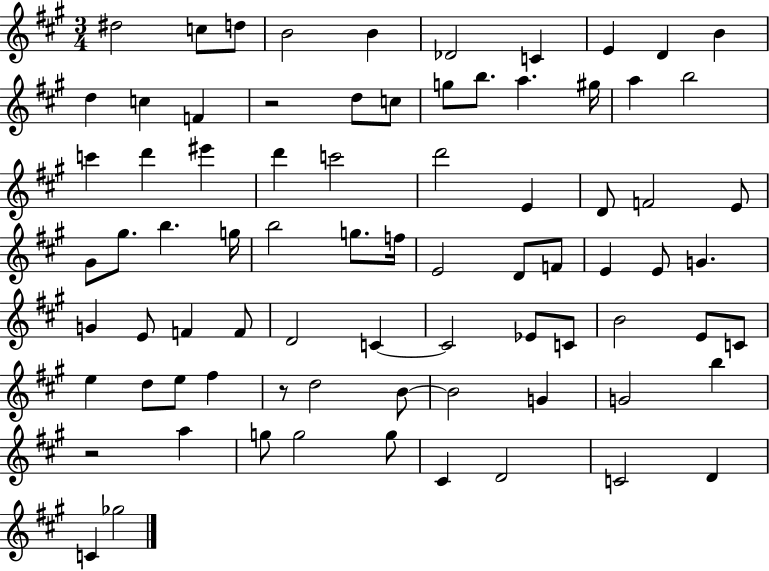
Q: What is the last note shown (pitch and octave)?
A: Gb5